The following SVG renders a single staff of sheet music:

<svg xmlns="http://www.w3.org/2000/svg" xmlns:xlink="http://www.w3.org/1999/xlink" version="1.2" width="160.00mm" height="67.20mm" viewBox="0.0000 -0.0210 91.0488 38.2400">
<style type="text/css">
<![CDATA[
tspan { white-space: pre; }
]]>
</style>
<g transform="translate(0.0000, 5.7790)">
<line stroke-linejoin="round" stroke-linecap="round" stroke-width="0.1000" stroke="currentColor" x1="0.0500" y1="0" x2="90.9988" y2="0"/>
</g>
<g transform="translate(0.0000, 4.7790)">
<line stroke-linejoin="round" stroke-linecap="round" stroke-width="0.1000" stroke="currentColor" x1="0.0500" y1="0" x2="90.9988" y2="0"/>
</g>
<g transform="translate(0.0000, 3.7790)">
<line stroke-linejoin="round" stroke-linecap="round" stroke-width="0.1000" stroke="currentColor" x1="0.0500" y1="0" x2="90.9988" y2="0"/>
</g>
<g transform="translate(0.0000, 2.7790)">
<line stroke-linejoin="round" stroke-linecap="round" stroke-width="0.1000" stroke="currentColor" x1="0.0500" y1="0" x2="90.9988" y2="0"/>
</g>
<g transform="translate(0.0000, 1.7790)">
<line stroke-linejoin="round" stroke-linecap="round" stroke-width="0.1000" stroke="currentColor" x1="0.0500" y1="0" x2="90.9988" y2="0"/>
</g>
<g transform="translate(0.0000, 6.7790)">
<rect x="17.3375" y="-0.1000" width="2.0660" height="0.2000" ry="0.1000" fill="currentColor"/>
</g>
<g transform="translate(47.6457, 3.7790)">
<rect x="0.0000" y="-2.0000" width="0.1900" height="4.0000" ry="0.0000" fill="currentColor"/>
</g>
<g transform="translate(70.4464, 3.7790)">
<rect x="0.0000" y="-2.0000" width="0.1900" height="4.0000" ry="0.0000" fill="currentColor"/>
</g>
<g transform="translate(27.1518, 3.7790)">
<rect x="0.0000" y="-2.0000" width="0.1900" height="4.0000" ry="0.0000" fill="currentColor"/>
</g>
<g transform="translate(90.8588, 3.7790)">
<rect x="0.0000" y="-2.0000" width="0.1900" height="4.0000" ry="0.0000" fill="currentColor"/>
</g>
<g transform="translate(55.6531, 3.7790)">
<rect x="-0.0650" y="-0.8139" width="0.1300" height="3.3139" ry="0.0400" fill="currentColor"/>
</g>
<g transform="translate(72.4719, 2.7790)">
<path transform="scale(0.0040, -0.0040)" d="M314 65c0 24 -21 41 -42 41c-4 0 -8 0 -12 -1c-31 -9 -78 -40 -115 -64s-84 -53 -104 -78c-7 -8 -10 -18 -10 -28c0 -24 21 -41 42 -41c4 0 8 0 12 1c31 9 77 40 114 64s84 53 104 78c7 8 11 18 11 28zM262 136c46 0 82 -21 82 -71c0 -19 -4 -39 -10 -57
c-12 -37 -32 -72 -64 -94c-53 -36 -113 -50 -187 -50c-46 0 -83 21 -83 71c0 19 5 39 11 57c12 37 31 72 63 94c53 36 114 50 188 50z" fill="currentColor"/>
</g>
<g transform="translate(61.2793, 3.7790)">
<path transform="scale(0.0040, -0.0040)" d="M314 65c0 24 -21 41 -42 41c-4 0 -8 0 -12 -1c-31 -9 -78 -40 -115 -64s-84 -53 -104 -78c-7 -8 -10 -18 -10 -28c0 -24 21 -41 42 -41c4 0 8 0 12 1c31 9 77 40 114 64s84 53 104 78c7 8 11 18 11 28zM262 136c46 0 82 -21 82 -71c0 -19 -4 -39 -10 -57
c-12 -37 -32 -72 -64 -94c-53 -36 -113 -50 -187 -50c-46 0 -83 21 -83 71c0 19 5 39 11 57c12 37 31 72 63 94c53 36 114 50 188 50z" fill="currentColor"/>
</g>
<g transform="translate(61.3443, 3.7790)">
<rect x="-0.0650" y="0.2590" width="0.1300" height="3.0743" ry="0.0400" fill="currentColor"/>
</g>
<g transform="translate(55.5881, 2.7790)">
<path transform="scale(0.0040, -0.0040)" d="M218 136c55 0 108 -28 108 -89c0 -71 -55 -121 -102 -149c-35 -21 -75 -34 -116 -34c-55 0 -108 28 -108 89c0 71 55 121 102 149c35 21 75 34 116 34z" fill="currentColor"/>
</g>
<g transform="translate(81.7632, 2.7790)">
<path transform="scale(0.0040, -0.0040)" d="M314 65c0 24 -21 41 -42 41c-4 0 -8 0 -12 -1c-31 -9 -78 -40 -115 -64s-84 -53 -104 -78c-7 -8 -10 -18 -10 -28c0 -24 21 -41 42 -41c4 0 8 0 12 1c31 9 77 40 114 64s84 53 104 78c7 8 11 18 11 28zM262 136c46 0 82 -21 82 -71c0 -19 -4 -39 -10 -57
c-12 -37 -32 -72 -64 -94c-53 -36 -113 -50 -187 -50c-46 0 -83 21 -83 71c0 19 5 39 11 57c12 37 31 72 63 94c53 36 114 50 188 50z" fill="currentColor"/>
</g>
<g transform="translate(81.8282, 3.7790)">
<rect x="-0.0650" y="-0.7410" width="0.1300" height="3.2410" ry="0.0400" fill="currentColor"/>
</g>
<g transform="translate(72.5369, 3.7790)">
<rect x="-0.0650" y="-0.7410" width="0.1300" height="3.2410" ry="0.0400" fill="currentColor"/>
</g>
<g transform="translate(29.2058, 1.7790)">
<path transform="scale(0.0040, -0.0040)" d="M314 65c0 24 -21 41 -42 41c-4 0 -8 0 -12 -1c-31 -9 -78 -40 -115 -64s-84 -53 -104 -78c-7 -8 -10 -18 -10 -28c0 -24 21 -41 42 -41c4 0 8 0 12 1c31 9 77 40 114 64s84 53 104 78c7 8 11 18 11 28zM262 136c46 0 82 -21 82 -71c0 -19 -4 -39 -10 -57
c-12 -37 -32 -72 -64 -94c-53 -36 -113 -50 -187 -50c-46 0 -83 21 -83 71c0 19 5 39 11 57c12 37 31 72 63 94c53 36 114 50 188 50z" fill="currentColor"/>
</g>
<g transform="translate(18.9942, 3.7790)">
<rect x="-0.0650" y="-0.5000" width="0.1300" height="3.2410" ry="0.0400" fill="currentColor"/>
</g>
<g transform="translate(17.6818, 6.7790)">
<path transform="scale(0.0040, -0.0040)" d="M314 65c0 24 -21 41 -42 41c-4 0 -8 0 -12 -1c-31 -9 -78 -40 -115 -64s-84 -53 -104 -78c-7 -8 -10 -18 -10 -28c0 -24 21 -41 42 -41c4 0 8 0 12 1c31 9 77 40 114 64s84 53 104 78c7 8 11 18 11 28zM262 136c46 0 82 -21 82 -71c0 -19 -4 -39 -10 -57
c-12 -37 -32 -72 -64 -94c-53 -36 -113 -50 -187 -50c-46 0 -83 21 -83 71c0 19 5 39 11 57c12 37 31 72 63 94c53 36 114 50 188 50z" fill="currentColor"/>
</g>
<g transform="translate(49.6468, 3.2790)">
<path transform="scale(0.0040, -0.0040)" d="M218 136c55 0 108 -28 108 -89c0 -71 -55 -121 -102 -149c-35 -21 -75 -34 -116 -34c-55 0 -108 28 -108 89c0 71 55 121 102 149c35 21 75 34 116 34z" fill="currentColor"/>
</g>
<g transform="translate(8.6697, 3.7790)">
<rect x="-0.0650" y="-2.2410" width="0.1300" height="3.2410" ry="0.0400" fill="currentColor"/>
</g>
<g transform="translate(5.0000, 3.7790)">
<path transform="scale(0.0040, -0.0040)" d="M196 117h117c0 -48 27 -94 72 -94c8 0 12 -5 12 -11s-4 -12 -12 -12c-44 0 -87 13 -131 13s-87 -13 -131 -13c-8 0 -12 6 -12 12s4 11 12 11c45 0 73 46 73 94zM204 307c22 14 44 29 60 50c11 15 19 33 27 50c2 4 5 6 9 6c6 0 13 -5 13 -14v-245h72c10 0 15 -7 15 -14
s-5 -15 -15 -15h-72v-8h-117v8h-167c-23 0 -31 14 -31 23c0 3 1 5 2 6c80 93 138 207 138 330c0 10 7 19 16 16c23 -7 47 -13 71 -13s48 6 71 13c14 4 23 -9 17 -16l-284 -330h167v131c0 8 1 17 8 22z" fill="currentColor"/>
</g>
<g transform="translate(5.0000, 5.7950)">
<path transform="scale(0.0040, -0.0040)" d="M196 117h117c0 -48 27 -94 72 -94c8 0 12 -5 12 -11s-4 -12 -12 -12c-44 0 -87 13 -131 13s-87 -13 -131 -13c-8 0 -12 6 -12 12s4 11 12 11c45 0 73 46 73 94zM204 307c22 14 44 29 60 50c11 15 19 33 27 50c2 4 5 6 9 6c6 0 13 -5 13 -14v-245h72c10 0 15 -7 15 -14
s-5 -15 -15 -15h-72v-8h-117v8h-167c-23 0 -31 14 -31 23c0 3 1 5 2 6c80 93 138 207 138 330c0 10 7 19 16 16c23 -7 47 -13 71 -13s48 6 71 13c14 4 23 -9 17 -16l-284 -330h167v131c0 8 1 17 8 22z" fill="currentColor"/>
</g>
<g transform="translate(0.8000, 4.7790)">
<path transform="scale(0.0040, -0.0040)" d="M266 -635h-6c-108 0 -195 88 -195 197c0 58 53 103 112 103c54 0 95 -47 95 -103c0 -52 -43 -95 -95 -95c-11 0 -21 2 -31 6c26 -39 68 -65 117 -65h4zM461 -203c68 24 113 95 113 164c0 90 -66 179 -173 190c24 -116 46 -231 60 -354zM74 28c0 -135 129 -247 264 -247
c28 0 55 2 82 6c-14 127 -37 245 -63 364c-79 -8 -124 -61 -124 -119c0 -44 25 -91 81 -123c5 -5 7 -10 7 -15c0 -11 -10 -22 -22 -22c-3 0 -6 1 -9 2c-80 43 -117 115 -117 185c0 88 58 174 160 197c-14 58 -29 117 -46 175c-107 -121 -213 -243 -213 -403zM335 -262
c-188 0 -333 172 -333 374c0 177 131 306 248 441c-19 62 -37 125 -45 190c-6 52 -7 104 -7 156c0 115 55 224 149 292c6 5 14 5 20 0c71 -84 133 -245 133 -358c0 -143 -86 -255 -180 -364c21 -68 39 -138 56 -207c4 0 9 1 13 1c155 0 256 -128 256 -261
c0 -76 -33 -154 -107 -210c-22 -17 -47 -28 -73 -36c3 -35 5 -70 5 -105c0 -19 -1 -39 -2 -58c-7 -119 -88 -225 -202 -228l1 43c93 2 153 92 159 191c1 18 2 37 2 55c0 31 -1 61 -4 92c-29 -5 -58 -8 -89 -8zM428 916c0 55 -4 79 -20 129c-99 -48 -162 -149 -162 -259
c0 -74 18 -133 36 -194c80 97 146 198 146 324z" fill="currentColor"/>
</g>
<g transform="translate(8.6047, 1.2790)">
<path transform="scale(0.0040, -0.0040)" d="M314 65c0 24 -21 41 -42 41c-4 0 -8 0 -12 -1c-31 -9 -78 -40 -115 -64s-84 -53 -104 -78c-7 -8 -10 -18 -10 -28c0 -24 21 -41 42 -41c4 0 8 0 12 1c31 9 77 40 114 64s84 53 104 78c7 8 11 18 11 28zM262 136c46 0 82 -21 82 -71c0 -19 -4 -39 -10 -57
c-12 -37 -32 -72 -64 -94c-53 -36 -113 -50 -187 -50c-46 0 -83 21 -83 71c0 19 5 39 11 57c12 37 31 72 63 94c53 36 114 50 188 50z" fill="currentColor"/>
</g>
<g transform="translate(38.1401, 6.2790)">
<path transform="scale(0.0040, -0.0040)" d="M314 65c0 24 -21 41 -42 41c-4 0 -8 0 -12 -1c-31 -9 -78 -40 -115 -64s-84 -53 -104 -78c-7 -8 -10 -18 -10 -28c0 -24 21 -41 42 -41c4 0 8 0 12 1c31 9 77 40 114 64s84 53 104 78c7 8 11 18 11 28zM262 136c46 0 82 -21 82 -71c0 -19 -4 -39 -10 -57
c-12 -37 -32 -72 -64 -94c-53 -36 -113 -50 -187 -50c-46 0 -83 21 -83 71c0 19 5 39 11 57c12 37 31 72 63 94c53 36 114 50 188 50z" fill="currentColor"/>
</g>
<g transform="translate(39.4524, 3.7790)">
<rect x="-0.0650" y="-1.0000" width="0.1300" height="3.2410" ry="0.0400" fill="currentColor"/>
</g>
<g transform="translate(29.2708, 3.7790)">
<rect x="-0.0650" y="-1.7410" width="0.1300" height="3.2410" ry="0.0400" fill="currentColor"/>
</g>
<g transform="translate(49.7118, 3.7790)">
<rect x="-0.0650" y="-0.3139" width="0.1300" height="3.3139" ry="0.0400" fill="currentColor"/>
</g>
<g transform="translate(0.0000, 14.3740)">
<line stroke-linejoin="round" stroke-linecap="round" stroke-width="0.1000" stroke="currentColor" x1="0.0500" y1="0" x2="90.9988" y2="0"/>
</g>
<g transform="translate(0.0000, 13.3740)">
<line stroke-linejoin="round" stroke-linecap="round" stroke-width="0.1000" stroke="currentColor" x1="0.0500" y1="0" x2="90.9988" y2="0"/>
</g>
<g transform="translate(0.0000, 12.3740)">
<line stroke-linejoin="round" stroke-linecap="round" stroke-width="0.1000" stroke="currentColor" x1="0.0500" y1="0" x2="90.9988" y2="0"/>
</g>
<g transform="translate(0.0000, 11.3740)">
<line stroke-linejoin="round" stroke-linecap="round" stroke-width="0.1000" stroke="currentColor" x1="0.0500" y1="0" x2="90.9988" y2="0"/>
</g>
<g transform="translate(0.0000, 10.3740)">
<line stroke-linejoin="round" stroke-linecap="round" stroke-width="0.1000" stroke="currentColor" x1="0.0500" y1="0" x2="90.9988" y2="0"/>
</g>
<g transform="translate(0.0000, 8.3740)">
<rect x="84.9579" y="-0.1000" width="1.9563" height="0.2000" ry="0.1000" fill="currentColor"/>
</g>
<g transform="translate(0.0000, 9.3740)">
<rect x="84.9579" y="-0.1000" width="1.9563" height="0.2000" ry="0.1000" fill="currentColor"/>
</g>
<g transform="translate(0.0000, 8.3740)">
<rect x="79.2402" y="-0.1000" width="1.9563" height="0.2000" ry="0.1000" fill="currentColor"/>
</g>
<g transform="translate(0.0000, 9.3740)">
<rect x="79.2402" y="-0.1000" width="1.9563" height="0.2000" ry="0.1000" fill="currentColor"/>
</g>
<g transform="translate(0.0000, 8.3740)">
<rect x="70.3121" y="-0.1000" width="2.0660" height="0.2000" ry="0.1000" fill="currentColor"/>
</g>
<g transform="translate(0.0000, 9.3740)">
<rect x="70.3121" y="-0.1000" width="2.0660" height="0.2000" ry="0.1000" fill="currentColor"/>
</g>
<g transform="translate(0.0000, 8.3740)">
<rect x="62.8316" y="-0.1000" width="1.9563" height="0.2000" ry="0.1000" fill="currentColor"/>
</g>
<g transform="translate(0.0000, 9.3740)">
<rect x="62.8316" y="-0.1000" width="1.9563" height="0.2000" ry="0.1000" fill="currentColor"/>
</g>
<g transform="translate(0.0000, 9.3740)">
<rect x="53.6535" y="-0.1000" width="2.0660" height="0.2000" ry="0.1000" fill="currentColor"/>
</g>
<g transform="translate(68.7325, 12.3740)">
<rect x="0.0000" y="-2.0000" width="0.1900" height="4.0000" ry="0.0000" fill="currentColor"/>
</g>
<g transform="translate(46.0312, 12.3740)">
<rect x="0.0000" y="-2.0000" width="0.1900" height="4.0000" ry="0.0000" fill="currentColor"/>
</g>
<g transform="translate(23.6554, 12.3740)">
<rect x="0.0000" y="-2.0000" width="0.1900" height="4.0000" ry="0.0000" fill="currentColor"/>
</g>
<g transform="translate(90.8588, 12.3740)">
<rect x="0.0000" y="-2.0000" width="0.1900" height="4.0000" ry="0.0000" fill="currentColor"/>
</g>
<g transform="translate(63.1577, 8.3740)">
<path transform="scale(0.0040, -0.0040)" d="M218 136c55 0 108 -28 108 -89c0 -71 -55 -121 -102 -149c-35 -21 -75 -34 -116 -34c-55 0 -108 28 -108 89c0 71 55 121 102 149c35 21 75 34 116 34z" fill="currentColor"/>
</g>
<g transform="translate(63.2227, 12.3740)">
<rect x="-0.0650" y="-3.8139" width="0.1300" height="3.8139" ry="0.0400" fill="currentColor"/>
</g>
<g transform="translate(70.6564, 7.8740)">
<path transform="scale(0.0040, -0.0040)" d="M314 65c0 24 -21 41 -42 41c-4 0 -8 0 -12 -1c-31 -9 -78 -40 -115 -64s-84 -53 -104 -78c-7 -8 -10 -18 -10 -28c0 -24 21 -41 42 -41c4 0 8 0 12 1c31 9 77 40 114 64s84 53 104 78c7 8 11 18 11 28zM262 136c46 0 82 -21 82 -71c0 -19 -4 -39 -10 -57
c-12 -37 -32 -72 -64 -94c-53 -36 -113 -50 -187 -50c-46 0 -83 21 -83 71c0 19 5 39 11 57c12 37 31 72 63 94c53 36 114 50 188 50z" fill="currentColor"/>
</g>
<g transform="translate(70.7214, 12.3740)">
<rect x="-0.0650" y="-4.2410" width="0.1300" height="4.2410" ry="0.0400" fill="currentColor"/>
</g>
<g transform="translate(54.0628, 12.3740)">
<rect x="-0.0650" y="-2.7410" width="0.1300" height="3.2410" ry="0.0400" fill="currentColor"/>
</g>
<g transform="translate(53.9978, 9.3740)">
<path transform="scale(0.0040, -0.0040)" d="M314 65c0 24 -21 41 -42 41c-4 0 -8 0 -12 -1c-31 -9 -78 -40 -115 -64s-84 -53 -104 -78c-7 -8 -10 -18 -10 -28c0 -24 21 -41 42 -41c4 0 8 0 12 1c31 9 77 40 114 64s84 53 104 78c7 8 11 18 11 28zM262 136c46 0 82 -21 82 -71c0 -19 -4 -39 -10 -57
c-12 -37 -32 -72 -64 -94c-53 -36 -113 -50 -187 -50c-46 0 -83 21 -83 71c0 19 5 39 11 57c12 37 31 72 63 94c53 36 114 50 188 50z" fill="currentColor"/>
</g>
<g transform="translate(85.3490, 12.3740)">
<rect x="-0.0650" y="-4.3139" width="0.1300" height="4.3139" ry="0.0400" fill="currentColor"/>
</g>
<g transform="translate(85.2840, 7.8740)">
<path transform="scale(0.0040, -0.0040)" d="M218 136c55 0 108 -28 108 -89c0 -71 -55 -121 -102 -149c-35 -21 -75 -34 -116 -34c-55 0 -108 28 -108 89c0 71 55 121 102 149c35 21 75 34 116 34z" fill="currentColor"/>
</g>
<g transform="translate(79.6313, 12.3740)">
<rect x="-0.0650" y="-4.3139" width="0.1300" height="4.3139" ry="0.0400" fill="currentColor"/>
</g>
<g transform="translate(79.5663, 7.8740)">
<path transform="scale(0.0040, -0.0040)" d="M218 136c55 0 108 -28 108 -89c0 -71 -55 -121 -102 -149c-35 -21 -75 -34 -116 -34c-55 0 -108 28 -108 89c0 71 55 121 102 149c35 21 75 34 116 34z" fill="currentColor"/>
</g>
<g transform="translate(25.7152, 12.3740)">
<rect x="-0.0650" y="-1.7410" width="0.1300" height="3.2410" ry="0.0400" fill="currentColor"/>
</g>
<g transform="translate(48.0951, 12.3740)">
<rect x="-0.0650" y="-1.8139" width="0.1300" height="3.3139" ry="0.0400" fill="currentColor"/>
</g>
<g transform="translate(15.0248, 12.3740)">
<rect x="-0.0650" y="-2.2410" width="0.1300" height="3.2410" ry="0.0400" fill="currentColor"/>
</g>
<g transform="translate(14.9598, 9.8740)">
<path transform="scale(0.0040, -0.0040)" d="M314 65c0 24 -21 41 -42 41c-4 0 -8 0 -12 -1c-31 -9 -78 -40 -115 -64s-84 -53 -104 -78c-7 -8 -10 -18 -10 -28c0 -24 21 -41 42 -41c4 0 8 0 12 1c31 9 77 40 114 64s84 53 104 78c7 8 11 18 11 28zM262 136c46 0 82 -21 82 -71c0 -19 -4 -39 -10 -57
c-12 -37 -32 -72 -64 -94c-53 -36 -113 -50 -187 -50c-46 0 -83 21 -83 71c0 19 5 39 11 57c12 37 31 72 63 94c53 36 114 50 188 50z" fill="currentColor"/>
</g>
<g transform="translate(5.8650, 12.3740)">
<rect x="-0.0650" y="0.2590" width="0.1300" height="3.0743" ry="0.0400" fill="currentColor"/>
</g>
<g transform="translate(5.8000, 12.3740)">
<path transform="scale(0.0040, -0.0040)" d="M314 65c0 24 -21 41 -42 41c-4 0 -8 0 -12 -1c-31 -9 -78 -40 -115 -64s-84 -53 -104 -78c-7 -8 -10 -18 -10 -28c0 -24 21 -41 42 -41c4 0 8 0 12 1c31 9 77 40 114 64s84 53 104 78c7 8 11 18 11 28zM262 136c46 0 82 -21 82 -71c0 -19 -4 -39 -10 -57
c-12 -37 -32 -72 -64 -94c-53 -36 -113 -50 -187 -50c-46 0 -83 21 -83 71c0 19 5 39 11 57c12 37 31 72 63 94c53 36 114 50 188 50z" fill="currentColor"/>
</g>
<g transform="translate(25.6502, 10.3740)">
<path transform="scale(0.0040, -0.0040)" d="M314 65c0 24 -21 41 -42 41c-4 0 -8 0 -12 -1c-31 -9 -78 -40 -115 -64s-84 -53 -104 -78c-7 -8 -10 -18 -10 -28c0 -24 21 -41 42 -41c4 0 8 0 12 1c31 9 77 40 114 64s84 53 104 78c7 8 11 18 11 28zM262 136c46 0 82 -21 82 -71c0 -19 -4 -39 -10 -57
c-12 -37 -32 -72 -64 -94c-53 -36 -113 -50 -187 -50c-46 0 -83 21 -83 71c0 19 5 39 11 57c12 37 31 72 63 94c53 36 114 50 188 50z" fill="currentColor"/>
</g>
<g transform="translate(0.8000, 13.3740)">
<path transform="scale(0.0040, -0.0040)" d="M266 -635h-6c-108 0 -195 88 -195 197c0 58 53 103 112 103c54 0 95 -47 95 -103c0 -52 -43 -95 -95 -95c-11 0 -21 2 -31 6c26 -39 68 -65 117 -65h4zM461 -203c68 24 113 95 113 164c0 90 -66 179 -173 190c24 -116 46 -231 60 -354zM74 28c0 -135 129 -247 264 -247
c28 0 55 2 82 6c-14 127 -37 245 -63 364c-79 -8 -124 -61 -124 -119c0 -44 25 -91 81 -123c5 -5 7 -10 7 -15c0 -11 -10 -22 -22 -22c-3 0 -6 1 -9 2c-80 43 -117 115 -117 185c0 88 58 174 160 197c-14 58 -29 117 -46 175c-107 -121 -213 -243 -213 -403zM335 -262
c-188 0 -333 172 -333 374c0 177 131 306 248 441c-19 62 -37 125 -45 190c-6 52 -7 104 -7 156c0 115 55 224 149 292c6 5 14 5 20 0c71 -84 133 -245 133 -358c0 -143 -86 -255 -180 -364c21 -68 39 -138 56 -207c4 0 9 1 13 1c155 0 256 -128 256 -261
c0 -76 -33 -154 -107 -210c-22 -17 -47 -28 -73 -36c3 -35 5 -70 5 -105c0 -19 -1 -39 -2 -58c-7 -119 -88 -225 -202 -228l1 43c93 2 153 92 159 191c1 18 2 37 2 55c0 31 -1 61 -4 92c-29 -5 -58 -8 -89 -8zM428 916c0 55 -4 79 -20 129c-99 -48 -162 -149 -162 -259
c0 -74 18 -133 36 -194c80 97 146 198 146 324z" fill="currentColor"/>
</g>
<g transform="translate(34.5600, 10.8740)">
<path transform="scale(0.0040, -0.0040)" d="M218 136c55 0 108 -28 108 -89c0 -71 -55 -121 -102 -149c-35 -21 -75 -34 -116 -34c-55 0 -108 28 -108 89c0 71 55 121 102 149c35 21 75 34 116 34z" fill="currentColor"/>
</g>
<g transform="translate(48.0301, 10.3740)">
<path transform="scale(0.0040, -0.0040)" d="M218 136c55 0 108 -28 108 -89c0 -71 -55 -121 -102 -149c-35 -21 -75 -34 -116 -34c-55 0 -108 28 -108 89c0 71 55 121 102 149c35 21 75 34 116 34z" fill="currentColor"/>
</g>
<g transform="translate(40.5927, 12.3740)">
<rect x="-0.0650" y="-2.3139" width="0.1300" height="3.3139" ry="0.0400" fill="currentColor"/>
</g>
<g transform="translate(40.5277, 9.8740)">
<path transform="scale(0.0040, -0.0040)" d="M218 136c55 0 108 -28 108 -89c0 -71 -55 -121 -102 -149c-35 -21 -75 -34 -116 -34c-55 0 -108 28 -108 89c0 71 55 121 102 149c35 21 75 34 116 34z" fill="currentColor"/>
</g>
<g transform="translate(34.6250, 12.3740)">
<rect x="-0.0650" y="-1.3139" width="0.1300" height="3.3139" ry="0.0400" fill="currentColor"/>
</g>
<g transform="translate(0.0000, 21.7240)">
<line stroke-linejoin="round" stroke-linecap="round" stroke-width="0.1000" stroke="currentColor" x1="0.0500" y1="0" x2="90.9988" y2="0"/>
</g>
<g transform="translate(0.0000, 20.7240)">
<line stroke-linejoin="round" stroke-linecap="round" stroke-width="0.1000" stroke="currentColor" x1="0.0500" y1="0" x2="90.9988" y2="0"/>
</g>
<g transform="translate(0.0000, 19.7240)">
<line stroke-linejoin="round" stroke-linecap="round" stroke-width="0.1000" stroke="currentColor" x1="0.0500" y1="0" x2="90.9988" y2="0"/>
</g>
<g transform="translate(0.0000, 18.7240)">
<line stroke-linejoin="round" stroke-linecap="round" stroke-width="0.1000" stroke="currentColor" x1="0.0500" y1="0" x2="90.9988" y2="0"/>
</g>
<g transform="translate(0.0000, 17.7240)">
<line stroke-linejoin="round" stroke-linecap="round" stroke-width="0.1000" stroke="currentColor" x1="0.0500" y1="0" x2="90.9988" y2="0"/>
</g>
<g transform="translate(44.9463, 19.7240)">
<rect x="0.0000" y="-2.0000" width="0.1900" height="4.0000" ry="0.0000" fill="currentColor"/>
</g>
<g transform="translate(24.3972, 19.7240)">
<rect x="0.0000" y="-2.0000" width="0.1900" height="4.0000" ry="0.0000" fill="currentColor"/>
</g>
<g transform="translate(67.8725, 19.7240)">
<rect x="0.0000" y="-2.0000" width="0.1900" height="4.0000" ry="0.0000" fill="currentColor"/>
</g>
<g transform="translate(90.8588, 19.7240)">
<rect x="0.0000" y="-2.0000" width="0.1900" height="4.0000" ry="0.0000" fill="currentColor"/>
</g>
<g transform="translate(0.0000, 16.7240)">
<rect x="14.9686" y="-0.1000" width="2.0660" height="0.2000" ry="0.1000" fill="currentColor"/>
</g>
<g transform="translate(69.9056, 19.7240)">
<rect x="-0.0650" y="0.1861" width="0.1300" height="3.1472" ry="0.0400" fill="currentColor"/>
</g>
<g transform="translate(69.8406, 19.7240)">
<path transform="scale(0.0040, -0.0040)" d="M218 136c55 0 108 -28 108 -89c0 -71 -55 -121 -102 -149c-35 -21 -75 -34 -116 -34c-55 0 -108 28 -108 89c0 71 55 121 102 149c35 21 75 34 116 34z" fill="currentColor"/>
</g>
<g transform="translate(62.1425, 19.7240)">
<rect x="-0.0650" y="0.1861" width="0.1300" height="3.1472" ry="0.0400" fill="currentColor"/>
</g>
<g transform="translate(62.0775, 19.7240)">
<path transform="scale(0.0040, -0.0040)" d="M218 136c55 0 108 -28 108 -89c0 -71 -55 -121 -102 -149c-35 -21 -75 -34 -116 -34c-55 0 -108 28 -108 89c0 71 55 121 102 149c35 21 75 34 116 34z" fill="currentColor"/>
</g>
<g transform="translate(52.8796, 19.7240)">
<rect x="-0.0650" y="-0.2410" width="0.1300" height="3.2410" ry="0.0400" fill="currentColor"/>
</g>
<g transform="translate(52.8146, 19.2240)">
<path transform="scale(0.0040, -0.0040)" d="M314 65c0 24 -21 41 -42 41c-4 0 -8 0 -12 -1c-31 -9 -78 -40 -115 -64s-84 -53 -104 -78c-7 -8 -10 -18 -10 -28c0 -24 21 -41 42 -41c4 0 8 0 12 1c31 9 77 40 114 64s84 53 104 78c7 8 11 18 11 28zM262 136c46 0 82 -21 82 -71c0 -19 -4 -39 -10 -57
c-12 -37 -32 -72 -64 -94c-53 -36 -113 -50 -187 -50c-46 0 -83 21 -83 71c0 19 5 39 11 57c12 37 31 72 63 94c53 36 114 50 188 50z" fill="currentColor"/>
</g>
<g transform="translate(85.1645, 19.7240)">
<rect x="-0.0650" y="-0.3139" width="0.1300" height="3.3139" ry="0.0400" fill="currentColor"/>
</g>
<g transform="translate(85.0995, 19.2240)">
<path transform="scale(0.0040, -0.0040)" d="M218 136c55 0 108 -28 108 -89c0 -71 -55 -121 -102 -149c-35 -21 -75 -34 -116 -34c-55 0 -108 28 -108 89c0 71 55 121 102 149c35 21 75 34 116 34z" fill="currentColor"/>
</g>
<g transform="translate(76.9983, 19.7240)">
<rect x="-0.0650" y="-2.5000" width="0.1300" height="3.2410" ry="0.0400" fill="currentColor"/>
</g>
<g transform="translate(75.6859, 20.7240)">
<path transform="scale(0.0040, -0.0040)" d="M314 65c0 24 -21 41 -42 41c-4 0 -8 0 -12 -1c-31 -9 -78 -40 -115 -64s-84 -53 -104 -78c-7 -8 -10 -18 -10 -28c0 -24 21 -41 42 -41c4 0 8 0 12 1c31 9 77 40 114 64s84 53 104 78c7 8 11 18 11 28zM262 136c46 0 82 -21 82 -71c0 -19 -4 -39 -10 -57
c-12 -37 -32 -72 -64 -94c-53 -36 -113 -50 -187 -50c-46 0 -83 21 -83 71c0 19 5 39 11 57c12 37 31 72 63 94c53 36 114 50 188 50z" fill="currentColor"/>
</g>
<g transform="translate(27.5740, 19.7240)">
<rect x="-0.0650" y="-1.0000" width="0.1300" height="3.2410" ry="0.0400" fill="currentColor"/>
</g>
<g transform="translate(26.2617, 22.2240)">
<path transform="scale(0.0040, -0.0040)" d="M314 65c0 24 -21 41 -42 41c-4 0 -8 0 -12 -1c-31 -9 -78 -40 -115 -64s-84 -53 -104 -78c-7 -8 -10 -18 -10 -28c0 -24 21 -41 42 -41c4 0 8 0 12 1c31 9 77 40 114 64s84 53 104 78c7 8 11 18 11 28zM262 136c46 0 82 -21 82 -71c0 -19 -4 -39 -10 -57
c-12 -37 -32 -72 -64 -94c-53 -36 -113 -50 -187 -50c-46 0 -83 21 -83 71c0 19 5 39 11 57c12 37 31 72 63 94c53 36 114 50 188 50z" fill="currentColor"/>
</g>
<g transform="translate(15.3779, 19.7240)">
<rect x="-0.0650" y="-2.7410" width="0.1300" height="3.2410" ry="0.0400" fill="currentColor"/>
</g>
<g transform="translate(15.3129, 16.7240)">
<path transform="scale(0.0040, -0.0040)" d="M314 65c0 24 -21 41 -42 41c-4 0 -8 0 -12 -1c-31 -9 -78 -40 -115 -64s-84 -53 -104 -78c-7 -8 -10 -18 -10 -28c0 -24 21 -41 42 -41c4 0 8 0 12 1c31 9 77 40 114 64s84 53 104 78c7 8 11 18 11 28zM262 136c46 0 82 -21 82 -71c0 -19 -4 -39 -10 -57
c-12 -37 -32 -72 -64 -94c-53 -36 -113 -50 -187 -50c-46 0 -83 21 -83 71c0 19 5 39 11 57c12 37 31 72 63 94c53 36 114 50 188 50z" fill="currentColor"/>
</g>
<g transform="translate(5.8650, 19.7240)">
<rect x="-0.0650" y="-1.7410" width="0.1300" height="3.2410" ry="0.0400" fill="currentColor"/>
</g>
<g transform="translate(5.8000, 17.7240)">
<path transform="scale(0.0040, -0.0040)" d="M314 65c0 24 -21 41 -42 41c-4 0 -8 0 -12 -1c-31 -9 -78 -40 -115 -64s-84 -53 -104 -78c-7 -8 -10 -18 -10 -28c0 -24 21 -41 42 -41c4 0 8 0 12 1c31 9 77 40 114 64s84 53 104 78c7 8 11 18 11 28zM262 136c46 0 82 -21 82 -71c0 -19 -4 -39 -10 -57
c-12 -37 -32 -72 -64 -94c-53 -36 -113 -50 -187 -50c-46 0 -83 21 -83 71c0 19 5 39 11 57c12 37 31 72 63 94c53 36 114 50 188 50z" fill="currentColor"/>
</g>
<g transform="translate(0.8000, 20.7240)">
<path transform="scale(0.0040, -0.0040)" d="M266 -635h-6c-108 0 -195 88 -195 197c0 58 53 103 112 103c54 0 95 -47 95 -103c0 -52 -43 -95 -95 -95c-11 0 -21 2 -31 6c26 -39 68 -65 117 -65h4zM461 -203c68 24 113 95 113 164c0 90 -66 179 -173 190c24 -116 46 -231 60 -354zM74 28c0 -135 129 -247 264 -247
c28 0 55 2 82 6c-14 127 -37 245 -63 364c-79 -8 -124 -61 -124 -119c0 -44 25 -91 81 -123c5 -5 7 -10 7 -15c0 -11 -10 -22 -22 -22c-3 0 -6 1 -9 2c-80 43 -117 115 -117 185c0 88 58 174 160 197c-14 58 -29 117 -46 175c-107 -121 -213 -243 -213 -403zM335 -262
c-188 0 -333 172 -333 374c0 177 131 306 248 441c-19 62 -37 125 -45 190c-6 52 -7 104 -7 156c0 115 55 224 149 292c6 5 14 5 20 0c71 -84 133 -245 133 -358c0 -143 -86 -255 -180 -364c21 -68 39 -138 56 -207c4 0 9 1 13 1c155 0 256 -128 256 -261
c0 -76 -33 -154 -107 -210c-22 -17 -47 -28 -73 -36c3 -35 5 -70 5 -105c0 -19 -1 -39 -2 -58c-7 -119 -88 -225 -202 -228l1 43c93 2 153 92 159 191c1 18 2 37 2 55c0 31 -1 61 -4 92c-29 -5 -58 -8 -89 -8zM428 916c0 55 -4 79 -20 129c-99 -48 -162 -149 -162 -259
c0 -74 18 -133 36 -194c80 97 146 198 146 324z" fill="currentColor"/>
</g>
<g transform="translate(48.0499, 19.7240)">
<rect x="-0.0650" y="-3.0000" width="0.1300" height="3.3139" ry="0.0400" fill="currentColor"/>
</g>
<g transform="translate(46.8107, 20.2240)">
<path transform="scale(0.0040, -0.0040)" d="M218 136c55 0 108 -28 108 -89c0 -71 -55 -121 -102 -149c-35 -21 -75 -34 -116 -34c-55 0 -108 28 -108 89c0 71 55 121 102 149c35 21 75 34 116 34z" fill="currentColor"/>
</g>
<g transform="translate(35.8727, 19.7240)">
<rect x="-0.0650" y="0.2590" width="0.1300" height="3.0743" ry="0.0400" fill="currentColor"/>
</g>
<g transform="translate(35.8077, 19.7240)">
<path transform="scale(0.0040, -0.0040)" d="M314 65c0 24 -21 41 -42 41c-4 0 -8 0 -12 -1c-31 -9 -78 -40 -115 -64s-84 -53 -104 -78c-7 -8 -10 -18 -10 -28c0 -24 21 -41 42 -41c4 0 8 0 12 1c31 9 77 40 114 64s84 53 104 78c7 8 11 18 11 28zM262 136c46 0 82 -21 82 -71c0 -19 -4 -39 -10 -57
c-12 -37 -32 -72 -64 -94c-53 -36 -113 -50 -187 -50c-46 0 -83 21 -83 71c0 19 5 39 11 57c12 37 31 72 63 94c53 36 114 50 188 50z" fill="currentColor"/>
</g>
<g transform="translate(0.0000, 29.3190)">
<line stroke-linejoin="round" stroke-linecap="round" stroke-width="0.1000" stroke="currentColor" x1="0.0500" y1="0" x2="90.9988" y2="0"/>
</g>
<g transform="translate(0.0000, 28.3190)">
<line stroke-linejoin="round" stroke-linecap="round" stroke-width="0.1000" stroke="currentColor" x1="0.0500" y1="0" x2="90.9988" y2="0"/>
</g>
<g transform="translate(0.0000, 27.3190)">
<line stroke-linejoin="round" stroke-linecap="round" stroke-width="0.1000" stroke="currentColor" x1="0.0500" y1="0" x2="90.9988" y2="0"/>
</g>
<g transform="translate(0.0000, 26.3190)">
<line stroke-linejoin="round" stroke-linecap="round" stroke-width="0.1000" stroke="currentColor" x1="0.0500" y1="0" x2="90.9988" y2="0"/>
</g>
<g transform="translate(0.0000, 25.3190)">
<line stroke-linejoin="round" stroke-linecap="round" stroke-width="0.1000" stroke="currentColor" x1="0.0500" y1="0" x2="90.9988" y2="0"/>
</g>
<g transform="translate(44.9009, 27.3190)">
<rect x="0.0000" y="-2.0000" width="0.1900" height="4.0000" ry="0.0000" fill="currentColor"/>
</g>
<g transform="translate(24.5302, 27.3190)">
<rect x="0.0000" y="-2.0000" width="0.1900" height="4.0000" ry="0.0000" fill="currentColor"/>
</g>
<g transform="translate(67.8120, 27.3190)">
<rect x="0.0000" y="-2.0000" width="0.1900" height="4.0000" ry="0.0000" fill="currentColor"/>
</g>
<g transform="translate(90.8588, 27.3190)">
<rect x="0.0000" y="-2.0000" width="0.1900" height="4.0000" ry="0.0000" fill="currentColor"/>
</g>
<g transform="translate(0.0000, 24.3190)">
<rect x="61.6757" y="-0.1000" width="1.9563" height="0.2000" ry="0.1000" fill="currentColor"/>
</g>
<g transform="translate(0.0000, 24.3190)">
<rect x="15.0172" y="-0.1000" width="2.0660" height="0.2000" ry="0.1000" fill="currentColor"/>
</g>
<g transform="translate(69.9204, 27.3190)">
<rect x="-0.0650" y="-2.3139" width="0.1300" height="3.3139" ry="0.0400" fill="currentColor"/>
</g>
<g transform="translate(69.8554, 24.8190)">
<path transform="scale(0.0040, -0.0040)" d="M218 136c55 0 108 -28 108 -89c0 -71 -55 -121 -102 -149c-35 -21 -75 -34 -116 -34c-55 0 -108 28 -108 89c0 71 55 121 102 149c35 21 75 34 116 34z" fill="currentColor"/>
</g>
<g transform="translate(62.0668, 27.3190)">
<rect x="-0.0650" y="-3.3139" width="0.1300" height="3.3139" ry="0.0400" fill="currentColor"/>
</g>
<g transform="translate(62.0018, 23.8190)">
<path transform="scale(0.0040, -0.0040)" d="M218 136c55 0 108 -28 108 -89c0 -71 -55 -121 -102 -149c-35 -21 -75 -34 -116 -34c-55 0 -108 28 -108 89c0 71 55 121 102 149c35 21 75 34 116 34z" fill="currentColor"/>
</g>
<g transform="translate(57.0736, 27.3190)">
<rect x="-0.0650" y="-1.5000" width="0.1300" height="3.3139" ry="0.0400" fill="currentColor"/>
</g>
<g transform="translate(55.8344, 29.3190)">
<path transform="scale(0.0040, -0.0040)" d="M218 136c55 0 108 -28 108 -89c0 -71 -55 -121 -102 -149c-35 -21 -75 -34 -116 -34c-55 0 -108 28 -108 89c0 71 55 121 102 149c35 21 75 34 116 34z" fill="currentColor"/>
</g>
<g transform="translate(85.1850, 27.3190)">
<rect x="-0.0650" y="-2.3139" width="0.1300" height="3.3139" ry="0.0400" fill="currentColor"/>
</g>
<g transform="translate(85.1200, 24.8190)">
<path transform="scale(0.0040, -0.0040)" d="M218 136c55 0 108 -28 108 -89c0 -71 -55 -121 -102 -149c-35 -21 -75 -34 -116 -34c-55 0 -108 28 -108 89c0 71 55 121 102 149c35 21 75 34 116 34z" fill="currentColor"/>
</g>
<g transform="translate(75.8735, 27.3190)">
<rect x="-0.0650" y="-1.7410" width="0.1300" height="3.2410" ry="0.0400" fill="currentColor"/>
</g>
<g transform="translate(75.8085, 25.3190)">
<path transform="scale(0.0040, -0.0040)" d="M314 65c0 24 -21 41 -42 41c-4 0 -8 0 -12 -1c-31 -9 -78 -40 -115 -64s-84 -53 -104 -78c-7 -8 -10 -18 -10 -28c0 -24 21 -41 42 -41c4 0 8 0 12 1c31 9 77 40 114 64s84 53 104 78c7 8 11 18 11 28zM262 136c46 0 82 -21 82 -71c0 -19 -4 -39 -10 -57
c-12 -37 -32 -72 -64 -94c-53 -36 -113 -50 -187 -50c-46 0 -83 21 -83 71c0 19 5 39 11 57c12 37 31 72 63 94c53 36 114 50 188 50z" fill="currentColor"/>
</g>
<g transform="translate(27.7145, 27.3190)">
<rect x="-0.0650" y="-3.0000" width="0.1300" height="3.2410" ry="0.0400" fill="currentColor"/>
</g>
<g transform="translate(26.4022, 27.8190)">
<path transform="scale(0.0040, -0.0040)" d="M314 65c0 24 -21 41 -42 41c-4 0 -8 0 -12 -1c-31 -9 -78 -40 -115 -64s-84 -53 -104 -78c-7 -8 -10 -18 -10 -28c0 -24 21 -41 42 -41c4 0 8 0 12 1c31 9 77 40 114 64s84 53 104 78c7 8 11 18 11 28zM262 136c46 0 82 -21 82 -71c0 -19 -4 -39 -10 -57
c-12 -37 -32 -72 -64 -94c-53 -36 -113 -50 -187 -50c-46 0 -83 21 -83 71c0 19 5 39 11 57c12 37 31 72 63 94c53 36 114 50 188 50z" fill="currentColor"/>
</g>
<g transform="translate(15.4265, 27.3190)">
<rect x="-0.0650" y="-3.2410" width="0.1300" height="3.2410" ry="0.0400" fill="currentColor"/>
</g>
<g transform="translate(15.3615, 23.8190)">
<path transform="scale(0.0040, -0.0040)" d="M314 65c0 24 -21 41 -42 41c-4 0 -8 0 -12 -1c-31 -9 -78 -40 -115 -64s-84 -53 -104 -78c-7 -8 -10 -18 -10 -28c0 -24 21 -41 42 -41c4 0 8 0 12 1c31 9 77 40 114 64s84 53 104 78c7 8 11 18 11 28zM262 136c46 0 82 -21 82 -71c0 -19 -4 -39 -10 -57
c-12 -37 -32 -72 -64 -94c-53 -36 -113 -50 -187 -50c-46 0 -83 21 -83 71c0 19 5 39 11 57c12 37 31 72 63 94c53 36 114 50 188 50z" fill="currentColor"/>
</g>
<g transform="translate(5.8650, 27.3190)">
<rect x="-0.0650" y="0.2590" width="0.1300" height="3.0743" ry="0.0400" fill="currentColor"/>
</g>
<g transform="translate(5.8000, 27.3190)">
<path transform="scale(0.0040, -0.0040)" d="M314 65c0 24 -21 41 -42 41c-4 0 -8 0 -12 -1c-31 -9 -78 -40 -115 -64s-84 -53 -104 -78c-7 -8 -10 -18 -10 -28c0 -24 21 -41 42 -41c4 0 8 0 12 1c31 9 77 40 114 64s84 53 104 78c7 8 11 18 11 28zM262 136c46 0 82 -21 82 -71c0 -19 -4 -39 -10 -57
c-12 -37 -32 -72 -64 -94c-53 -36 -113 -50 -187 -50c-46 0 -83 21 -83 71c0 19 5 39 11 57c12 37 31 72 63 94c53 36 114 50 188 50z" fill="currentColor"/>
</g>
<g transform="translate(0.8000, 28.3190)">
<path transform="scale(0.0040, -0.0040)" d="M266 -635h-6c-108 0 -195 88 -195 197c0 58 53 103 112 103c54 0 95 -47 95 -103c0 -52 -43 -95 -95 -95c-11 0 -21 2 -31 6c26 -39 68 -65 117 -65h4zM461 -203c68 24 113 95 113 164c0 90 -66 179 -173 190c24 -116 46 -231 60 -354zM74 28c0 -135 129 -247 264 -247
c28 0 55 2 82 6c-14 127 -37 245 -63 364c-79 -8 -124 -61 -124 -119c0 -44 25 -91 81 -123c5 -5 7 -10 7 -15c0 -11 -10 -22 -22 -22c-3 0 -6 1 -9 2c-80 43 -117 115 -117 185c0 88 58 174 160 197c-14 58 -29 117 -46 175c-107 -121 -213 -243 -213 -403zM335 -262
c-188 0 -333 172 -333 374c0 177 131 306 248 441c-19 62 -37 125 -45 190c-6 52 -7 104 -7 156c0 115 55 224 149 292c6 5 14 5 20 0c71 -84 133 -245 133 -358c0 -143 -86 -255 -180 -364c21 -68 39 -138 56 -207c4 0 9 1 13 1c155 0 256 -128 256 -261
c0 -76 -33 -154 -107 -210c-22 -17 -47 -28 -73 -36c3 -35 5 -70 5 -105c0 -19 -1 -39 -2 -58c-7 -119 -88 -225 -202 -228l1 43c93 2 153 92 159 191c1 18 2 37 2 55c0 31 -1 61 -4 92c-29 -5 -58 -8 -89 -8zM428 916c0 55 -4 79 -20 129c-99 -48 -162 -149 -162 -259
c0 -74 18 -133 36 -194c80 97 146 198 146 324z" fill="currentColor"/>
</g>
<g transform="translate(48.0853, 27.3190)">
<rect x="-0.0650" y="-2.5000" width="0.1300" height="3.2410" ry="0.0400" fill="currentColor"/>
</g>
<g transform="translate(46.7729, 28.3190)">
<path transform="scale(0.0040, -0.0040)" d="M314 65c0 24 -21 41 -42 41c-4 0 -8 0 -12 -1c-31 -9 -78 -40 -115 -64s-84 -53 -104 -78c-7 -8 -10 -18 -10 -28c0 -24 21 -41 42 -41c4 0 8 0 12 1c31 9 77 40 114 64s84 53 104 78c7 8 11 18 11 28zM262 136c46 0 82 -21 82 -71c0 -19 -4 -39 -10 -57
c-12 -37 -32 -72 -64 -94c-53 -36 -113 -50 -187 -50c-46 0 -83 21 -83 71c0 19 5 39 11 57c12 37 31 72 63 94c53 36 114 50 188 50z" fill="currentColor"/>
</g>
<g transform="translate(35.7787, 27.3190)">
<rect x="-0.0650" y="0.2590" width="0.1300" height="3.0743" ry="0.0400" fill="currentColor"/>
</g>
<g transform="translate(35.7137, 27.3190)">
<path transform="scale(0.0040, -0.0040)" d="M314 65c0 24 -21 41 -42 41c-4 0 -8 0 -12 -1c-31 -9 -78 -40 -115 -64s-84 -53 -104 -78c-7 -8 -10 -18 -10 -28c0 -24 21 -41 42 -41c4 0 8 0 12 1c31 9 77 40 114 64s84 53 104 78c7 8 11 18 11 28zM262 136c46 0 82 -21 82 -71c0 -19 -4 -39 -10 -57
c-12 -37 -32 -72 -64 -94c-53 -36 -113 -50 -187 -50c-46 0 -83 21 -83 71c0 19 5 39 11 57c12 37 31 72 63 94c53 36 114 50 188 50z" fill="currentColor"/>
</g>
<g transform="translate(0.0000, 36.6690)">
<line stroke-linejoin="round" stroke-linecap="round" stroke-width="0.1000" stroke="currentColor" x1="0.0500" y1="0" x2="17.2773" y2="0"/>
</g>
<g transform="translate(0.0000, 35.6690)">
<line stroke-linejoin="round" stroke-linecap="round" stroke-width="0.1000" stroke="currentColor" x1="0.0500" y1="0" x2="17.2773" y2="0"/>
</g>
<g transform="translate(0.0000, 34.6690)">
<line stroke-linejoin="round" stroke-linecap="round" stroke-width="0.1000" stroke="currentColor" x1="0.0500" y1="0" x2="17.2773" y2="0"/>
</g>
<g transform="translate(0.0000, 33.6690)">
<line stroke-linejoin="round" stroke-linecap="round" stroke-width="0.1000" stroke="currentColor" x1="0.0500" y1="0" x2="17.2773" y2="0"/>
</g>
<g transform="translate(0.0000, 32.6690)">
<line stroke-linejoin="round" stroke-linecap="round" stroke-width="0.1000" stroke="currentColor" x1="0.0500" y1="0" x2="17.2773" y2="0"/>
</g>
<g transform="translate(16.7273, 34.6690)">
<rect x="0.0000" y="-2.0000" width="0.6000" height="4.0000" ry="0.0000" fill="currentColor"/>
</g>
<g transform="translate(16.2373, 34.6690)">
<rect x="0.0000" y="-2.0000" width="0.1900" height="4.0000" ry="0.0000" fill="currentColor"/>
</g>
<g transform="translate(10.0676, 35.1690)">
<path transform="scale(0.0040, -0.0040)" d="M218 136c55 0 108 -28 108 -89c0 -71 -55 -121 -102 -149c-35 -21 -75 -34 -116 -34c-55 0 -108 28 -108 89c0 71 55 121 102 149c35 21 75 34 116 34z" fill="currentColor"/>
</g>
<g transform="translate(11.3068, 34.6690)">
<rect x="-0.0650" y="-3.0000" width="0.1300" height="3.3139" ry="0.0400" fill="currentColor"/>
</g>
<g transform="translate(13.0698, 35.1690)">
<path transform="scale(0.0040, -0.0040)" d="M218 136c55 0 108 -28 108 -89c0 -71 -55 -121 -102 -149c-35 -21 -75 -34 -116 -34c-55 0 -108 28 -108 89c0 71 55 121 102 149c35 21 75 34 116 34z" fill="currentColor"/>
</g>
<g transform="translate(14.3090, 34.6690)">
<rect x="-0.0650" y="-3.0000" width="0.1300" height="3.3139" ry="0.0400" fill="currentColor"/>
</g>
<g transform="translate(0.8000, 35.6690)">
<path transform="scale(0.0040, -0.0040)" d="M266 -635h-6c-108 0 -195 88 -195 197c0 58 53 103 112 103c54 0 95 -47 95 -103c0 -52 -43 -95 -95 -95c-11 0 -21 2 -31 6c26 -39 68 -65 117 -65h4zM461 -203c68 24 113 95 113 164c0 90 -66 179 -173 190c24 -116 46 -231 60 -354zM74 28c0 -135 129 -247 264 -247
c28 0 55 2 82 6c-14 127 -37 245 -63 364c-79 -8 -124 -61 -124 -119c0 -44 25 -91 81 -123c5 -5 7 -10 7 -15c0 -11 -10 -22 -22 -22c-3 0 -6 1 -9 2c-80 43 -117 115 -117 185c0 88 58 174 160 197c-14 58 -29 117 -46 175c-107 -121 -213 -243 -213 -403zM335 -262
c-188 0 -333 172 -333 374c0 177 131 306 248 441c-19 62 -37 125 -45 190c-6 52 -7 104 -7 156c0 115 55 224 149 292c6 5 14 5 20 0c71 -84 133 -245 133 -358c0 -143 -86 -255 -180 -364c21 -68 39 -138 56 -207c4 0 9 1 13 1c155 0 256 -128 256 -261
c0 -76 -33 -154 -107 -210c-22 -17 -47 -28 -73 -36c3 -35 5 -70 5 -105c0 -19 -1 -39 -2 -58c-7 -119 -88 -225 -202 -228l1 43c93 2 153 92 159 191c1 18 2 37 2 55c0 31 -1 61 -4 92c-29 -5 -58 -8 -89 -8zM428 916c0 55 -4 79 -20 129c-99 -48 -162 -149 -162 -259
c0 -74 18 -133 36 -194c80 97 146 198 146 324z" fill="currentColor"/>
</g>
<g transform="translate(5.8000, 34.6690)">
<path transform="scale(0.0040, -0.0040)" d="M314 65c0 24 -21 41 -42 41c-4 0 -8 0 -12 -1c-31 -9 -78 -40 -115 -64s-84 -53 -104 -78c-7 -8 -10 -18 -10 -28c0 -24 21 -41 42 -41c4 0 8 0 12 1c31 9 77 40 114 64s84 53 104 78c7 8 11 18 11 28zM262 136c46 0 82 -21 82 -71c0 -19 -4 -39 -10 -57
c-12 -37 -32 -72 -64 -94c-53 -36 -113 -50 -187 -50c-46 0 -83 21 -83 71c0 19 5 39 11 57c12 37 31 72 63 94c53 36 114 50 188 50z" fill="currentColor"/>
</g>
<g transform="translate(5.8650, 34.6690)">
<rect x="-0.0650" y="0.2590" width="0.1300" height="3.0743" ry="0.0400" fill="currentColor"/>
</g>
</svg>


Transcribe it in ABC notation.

X:1
T:
M:4/4
L:1/8
K:C
g4 C4 | f4 D4 | c2 d2 B4 | d4 d4 |
B4 g4 | f4 e2 g2 | f2 a4 c'2 | d'4 d'2 d'2 |
f4 a4 | D4 B4 | A2 c4 B2 | B2 G4 c2 |
B4 b4 | A4 B4 | G4 E2 b2 | g2 f4 g2 |
B4 A2 A2 |]